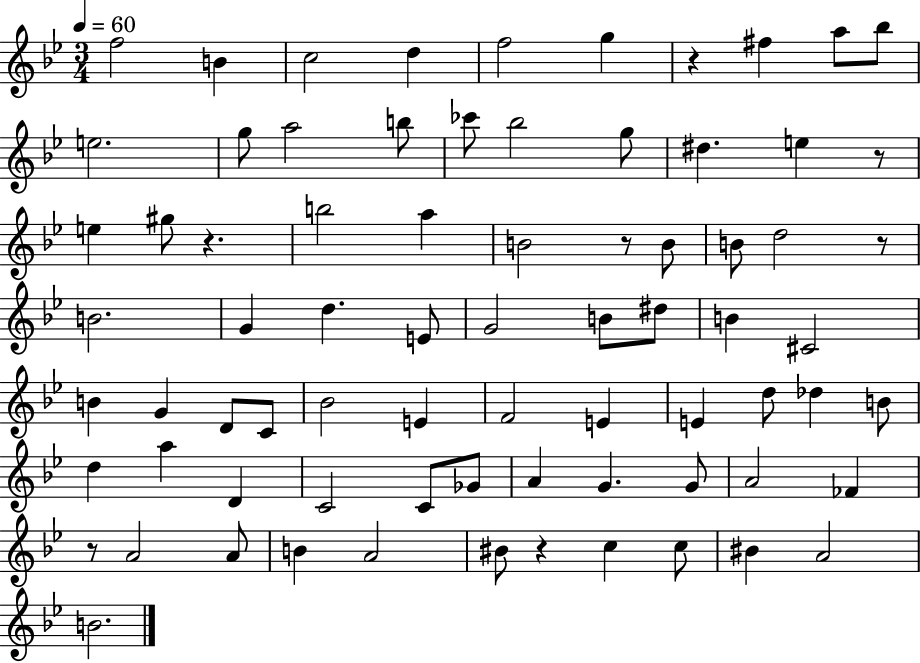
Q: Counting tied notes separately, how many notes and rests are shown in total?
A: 75